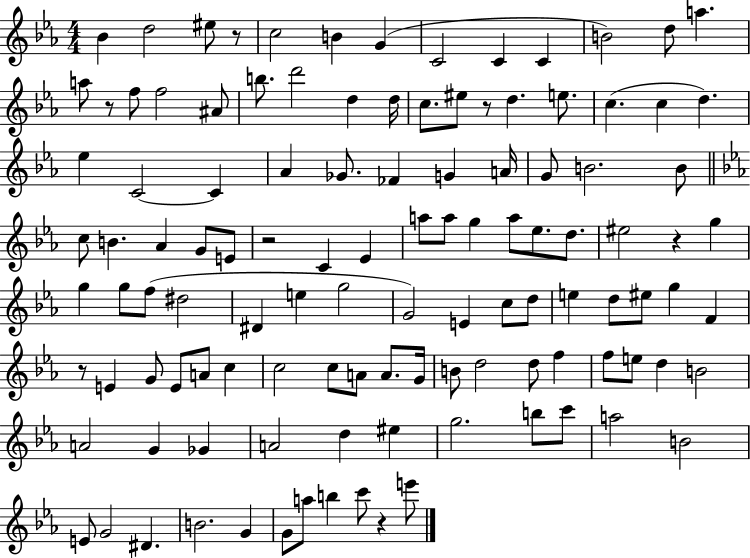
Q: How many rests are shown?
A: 7